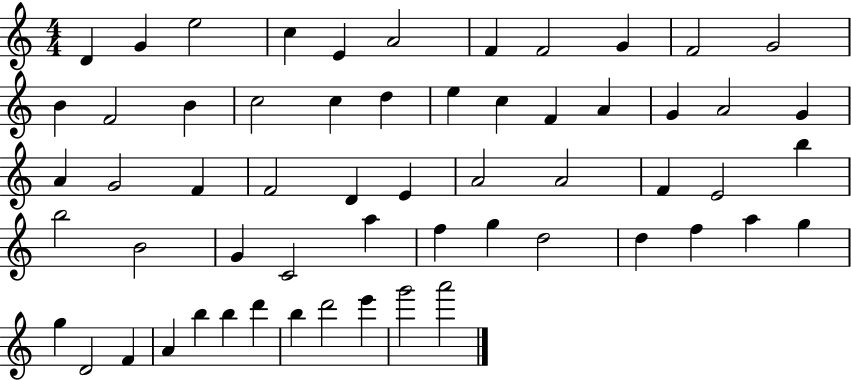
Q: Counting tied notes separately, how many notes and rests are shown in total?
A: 59